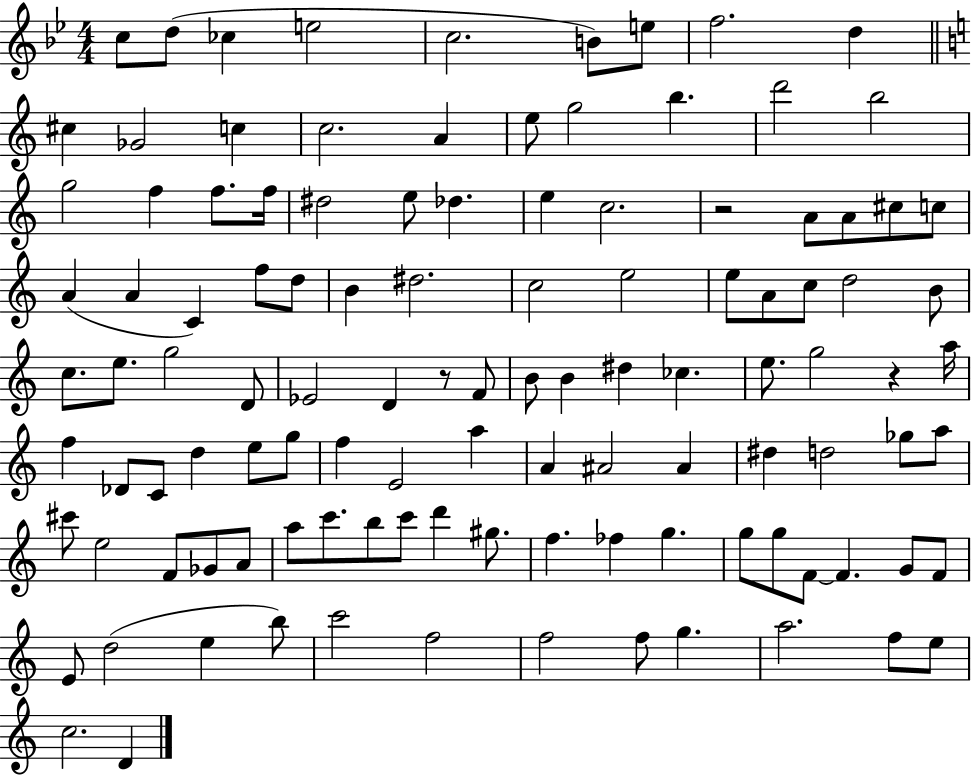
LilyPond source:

{
  \clef treble
  \numericTimeSignature
  \time 4/4
  \key bes \major
  c''8 d''8( ces''4 e''2 | c''2. b'8) e''8 | f''2. d''4 | \bar "||" \break \key c \major cis''4 ges'2 c''4 | c''2. a'4 | e''8 g''2 b''4. | d'''2 b''2 | \break g''2 f''4 f''8. f''16 | dis''2 e''8 des''4. | e''4 c''2. | r2 a'8 a'8 cis''8 c''8 | \break a'4( a'4 c'4) f''8 d''8 | b'4 dis''2. | c''2 e''2 | e''8 a'8 c''8 d''2 b'8 | \break c''8. e''8. g''2 d'8 | ees'2 d'4 r8 f'8 | b'8 b'4 dis''4 ces''4. | e''8. g''2 r4 a''16 | \break f''4 des'8 c'8 d''4 e''8 g''8 | f''4 e'2 a''4 | a'4 ais'2 ais'4 | dis''4 d''2 ges''8 a''8 | \break cis'''8 e''2 f'8 ges'8 a'8 | a''8 c'''8. b''8 c'''8 d'''4 gis''8. | f''4. fes''4 g''4. | g''8 g''8 f'8~ f'4. g'8 f'8 | \break e'8 d''2( e''4 b''8) | c'''2 f''2 | f''2 f''8 g''4. | a''2. f''8 e''8 | \break c''2. d'4 | \bar "|."
}